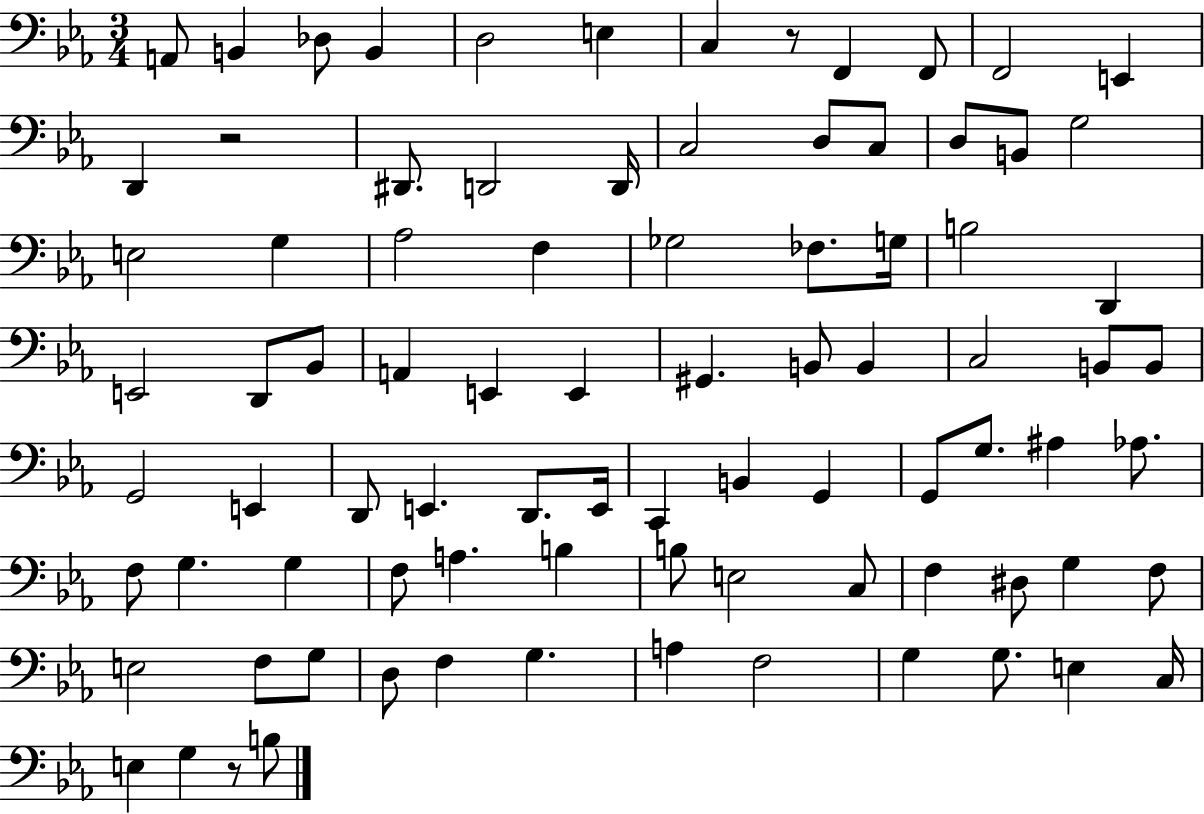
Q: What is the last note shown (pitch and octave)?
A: B3